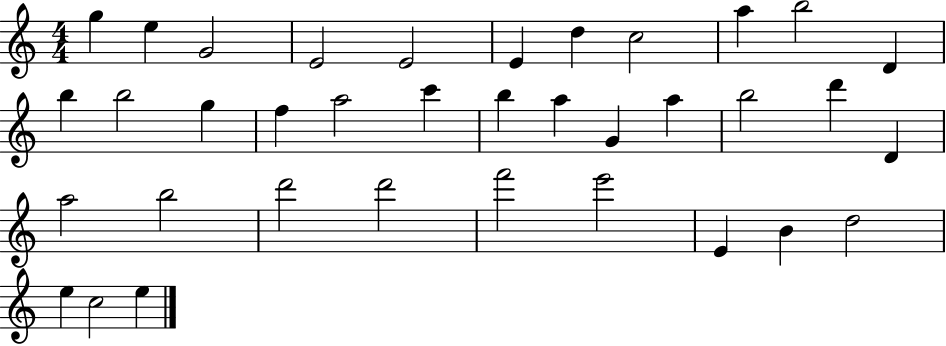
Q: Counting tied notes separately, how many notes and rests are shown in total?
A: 36